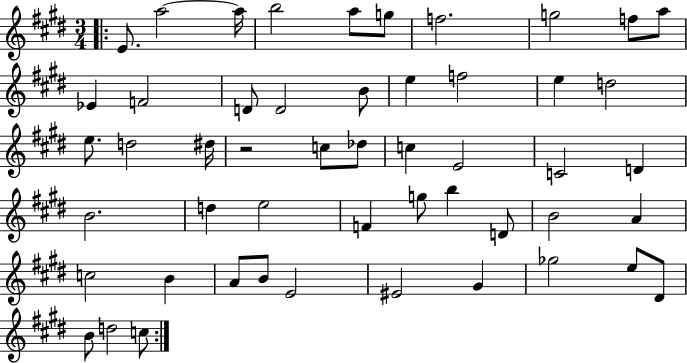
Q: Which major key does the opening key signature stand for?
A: E major